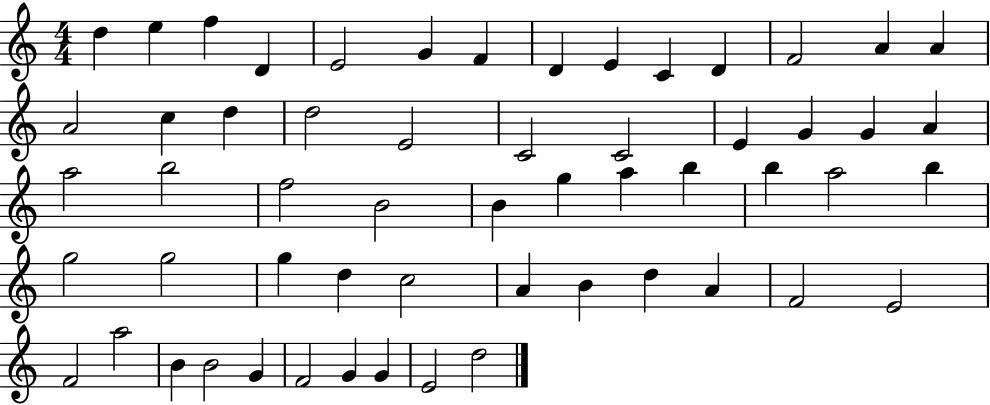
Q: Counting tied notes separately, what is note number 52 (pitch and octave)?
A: G4